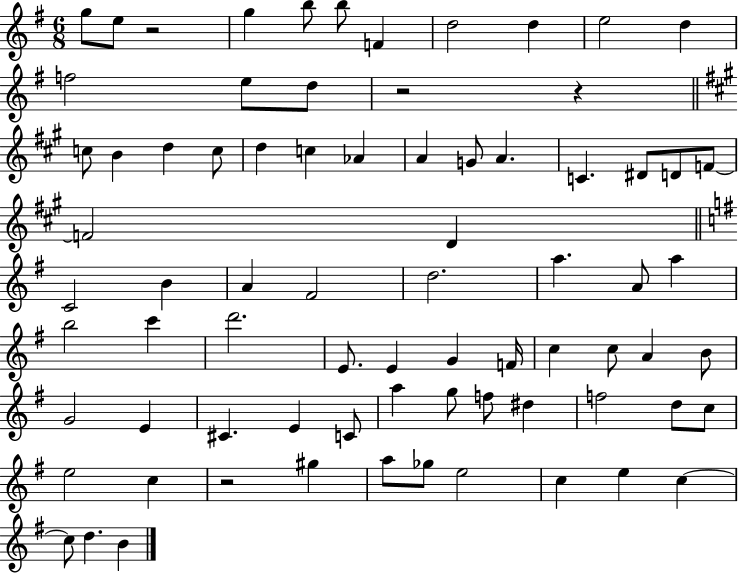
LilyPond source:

{
  \clef treble
  \numericTimeSignature
  \time 6/8
  \key g \major
  g''8 e''8 r2 | g''4 b''8 b''8 f'4 | d''2 d''4 | e''2 d''4 | \break f''2 e''8 d''8 | r2 r4 | \bar "||" \break \key a \major c''8 b'4 d''4 c''8 | d''4 c''4 aes'4 | a'4 g'8 a'4. | c'4. dis'8 d'8 f'8~ | \break f'2 d'4 | \bar "||" \break \key g \major c'2 b'4 | a'4 fis'2 | d''2. | a''4. a'8 a''4 | \break b''2 c'''4 | d'''2. | e'8. e'4 g'4 f'16 | c''4 c''8 a'4 b'8 | \break g'2 e'4 | cis'4. e'4 c'8 | a''4 g''8 f''8 dis''4 | f''2 d''8 c''8 | \break e''2 c''4 | r2 gis''4 | a''8 ges''8 e''2 | c''4 e''4 c''4~ | \break c''8 d''4. b'4 | \bar "|."
}